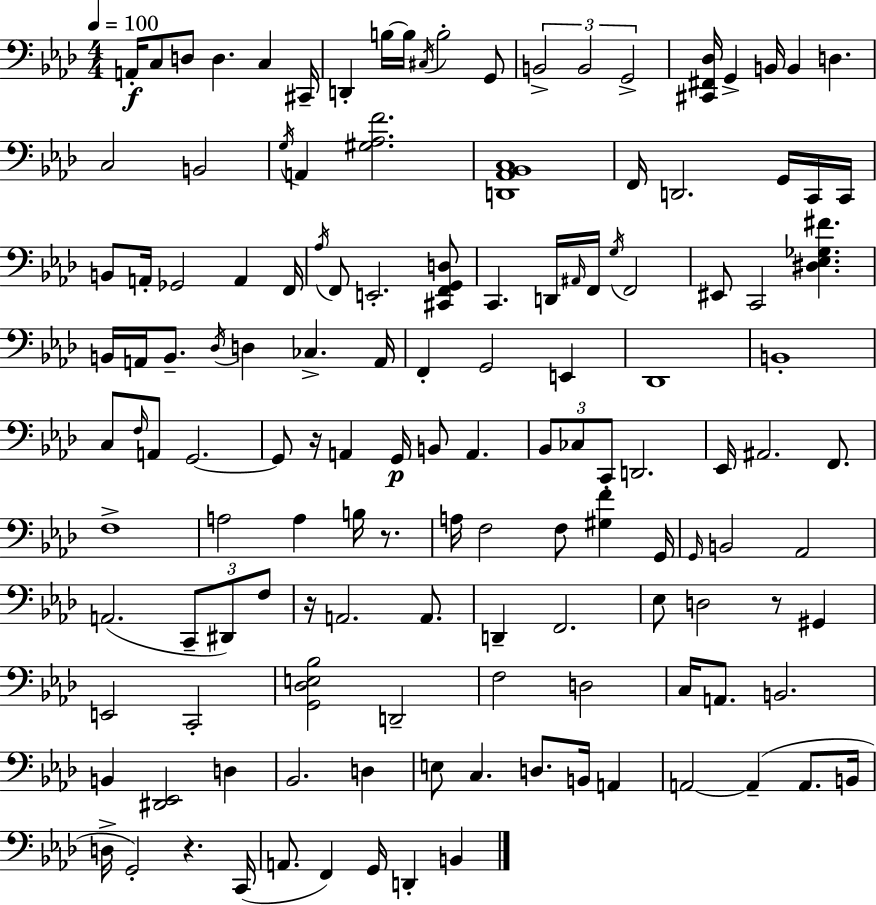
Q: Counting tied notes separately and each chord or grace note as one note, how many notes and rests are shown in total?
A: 136